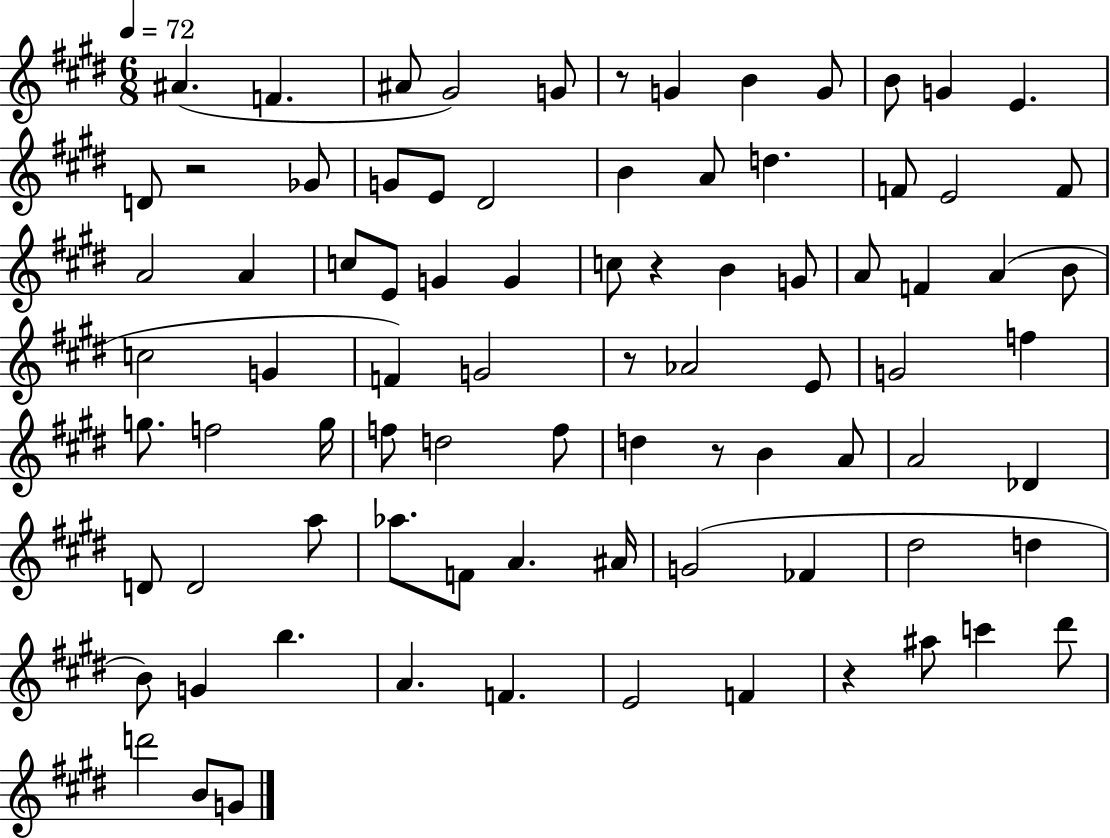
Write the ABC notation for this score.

X:1
T:
M:6/8
L:1/8
Q:1/4=72
K:E
(^A3 =F3 | ^A G4) =G | z =G2 B2 =G | B =G2 E3 |
=D z4 _G | =G E D4 | B2 A =d3 | =F E4 =F |
A4 A2 | =c E =G2 =G2 | =c z2 B2 =G | A =F2 (A2 B |
=c4 =G2 | =F2) =G4 | z _A4 E | =G4 =f2 |
=g3/2 =f4 =g/2 | =f =d4 =f | =d2 z B2 A | A4 _D2 |
=D =D4 a | _a3/2 =F =A3 ^A/2 | (=G4 _F2 | d4 =d2 |
B) =G2 b3 | A3 =F3 | E4 =F2 | z2 ^a =c'2 d' |
=d'4 B =G |]